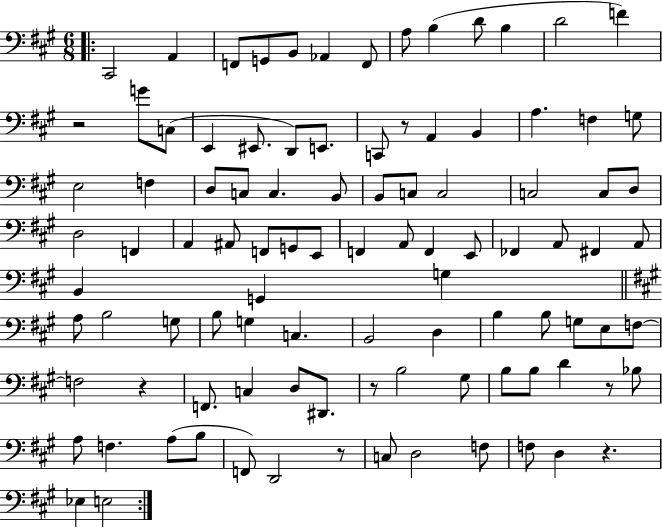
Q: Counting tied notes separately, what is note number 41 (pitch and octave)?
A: A#2